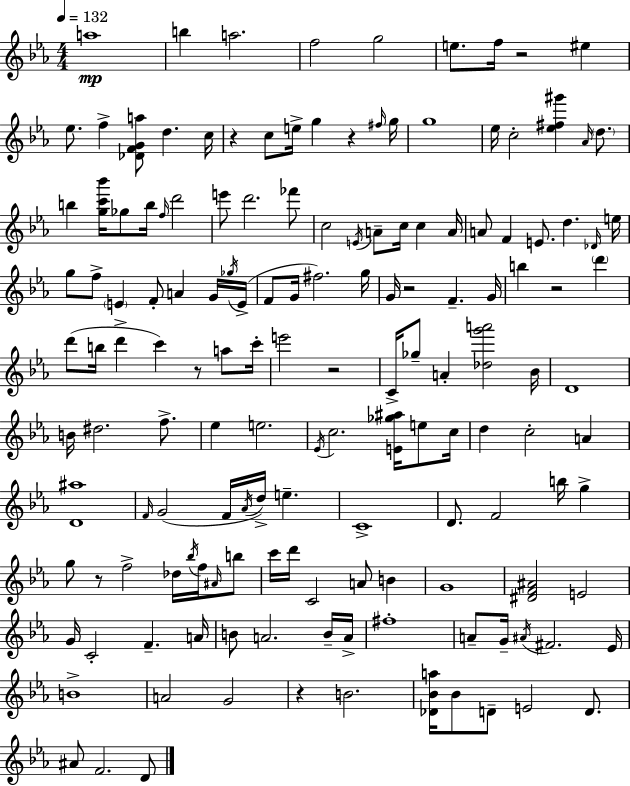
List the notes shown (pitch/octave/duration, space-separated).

A5/w B5/q A5/h. F5/h G5/h E5/e. F5/s R/h E#5/q Eb5/e. F5/q [Db4,F4,G4,A5]/e D5/q. C5/s R/q C5/e E5/s G5/q R/q {F#5/s} G5/s G5/w Eb5/s C5/h [Eb5,F#5,G#6]/q {Ab4/s} D5/e. B5/q [G5,C6,Bb6]/s Gb5/e B5/s {F5/s} D6/h E6/e D6/h. Fb6/e C5/h {E4/s} A4/e C5/s C5/q A4/s A4/e F4/q E4/e. D5/q. {Db4/s} E5/s G5/e F5/e E4/q F4/e A4/q G4/s {Gb5/s} E4/s F4/e G4/s F#5/h. G5/s G4/s R/h F4/q. G4/s B5/q R/h D6/q D6/e B5/s D6/q C6/q R/e A5/e C6/s E6/h R/h C4/s Gb5/e A4/q [Db5,G6,A6]/h Bb4/s D4/w B4/s D#5/h. F5/e. Eb5/q E5/h. {Eb4/s} C5/h. [E4,Gb5,A#5]/s E5/e C5/s D5/q C5/h A4/q [D4,A#5]/w {F4/s} G4/h F4/s {Ab4/s} D5/s E5/q. C4/w D4/e. F4/h B5/s G5/q G5/e R/e F5/h Db5/s {Bb5/s} F5/s {A#4/s} B5/e C6/s D6/s C4/h A4/e B4/q G4/w [D#4,F4,A#4]/h E4/h G4/s C4/h F4/q. A4/s B4/e A4/h. B4/s A4/s F#5/w A4/e G4/s {A#4/s} F#4/h. Eb4/s B4/w A4/h G4/h R/q B4/h. [Db4,Bb4,A5]/s Bb4/e D4/e E4/h D4/e. A#4/e F4/h. D4/e